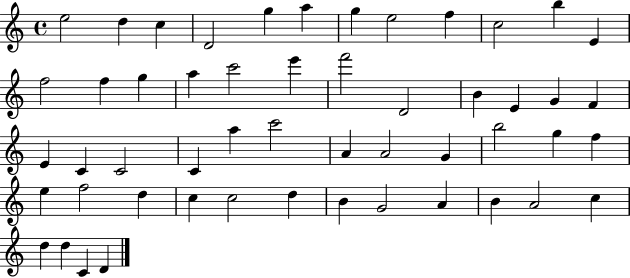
{
  \clef treble
  \time 4/4
  \defaultTimeSignature
  \key c \major
  e''2 d''4 c''4 | d'2 g''4 a''4 | g''4 e''2 f''4 | c''2 b''4 e'4 | \break f''2 f''4 g''4 | a''4 c'''2 e'''4 | f'''2 d'2 | b'4 e'4 g'4 f'4 | \break e'4 c'4 c'2 | c'4 a''4 c'''2 | a'4 a'2 g'4 | b''2 g''4 f''4 | \break e''4 f''2 d''4 | c''4 c''2 d''4 | b'4 g'2 a'4 | b'4 a'2 c''4 | \break d''4 d''4 c'4 d'4 | \bar "|."
}